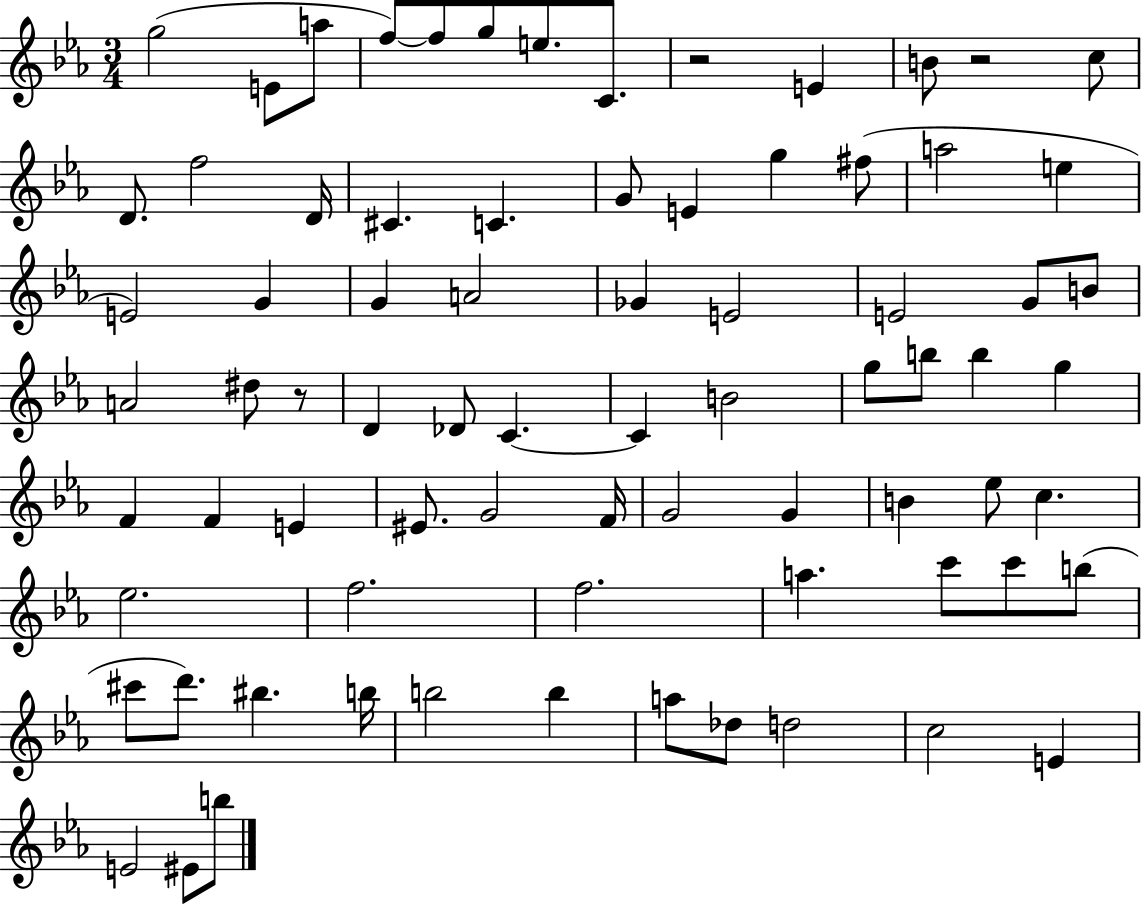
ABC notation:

X:1
T:
M:3/4
L:1/8
K:Eb
(g4 =E =a | f-) f g =e3/2 C3/2 | z4 =E2 | =B z4 c |
D3/2 f4 D/2 | ^C3 =C3 | G =E2 g2 (^f | =a4 =e2 |
=E4) G2 | G2 =A4 | _G2 =E4 | =E4 G =B |
=A4 ^d z | D2 _D C3- | C2 =B4 | g =b =b2 g2 |
F2 F2 =E2 | ^E3/2 G4 F/2 | G4 G2 | =B2 e c3 |
e6 | f6 | f6 | =a3 c' c' (=b |
^c' d'3/2) ^b3 =b/2 | =b4 =b2 | =a _d =d4 | c4 =E2 |
=E4 ^E =b |]